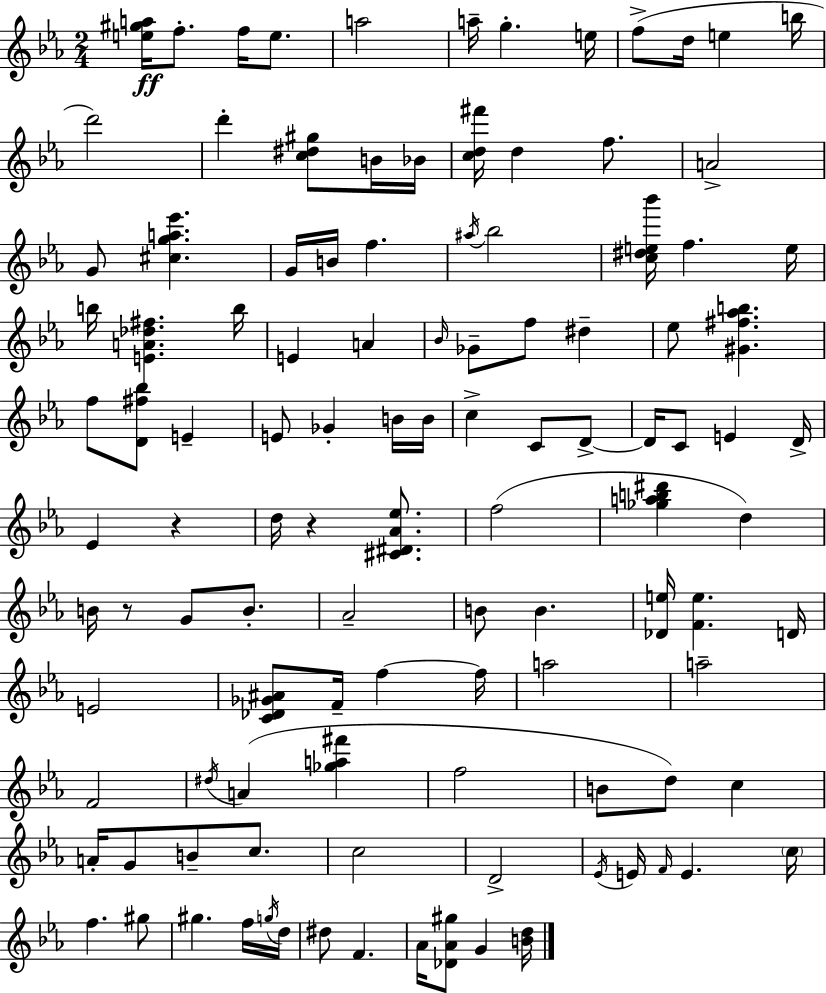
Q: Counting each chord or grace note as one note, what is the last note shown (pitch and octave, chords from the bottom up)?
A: [B4,D5]